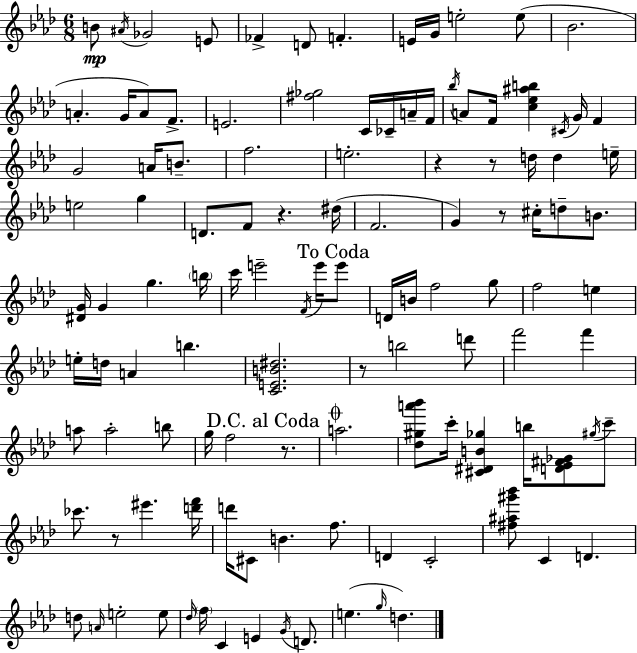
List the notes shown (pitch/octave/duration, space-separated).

B4/e {A#4/s} Gb4/h E4/e Fb4/q D4/e F4/q. E4/s G4/s E5/h E5/e Bb4/h. A4/q. G4/s A4/e F4/e. E4/h. [F#5,Gb5]/h C4/s Cb4/s A4/s F4/s {Bb5/s} A4/e F4/s [C5,Eb5,A#5,B5]/q {C#4/s} G4/s F4/q G4/h A4/s B4/e. F5/h. E5/h. R/q R/e D5/s D5/q E5/s E5/h G5/q D4/e. F4/e R/q. D#5/s F4/h. G4/q R/e C#5/s D5/e B4/e. [D#4,G4]/s G4/q G5/q. B5/s C6/s E6/h {F4/s} E6/s E6/e D4/s B4/s F5/h G5/e F5/h E5/q E5/s D5/s A4/q B5/q. [C4,E4,B4,D#5]/h. R/e B5/h D6/e F6/h F6/q A5/e A5/h B5/e G5/s F5/h R/e. A5/h. [Db5,G#5,A6,Bb6]/e C6/s [C#4,D#4,B4,Gb5]/q B5/s [D4,Eb4,F#4,Gb4]/e {G#5/s} C6/e Cb6/e. R/e E#6/q. [D6,F6]/s D6/s C#4/e B4/q. F5/e. D4/q C4/h [F#5,A#5,G#6,Bb6]/e C4/q D4/q. D5/e {A4/s} E5/h E5/e {Db5/s} F5/s C4/q E4/q {G4/s} D4/e. E5/q. {G5/s} D5/q.